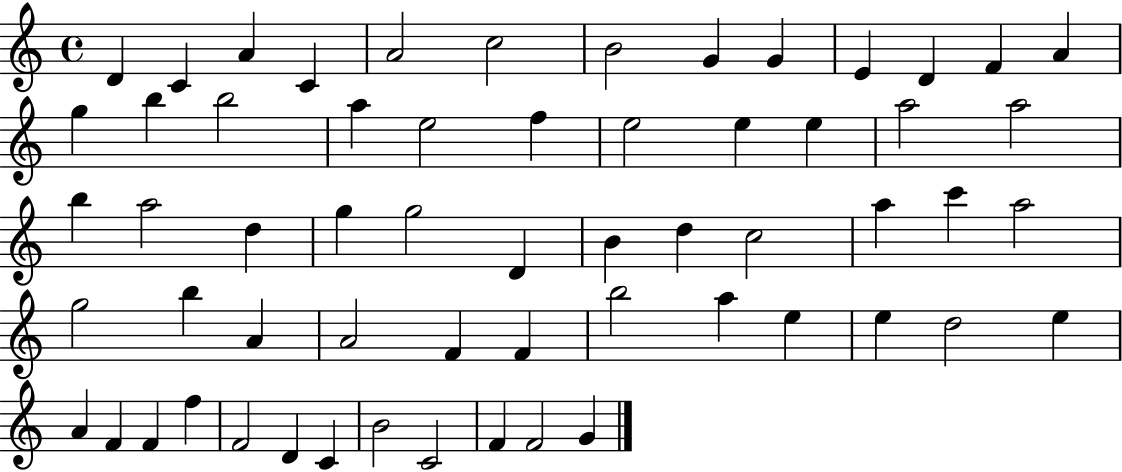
X:1
T:
M:C
L:1/8
K:C
D2 C2 A2 C2 | A4 c4 | B4 G2 G2 | E2 D2 F2 A2 |
g2 b2 b4 | a2 e4 f2 | e4 e2 e2 | a4 a4 |
b2 a4 d2 | g2 g4 D2 | B2 d2 c4 | a2 c'2 a4 |
g4 b2 A2 | A4 F2 F2 | b4 a2 e2 | e2 d4 e2 |
A2 F2 F2 f2 | F4 D2 C2 | B4 C4 | F2 F4 G2 |]